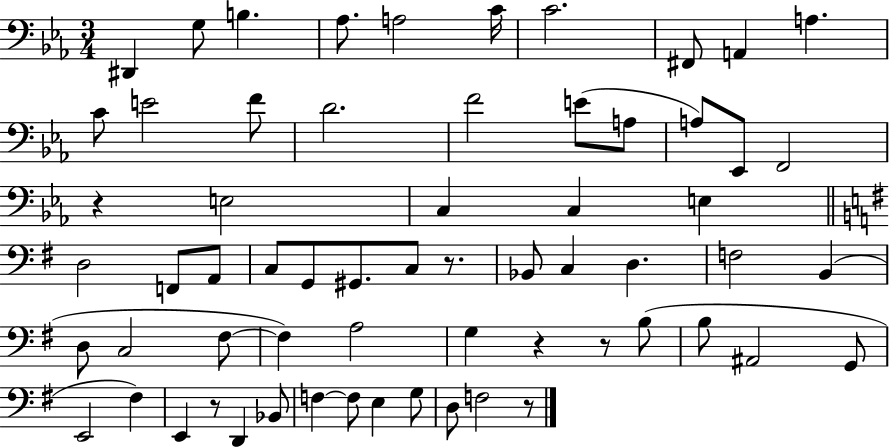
{
  \clef bass
  \numericTimeSignature
  \time 3/4
  \key ees \major
  dis,4 g8 b4. | aes8. a2 c'16 | c'2. | fis,8 a,4 a4. | \break c'8 e'2 f'8 | d'2. | f'2 e'8( a8 | a8) ees,8 f,2 | \break r4 e2 | c4 c4 e4 | \bar "||" \break \key g \major d2 f,8 a,8 | c8 g,8 gis,8. c8 r8. | bes,8 c4 d4. | f2 b,4( | \break d8 c2 fis8~ | fis4) a2 | g4 r4 r8 b8( | b8 ais,2 g,8 | \break e,2 fis4) | e,4 r8 d,4 bes,8 | f4~ f8 e4 g8 | d8 f2 r8 | \break \bar "|."
}